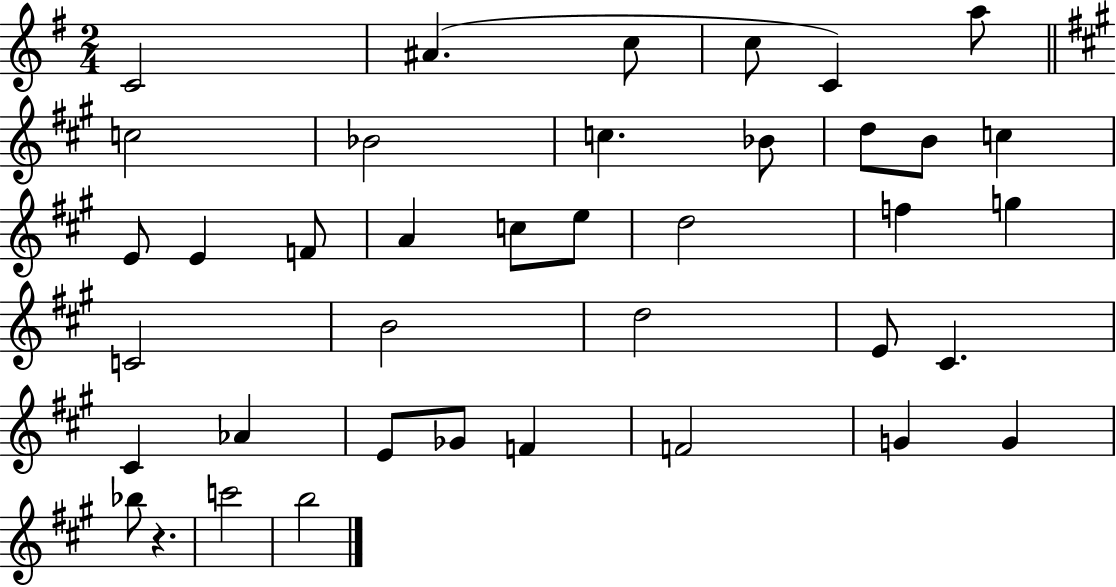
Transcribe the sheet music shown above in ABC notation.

X:1
T:
M:2/4
L:1/8
K:G
C4 | (^A3 c | c C2) a ||
K:A
=c4 | _B4 | =c3 _B | d B =c2 |
E E2 =F | A2 =c e | d4 | =f2 =g2 |
=C4 | B4 | d4 | E C3 |
C2 _A2 | E _G =F2 | =F4 | =G2 =G2 |
_b z3 | =c'4 | b4 |]